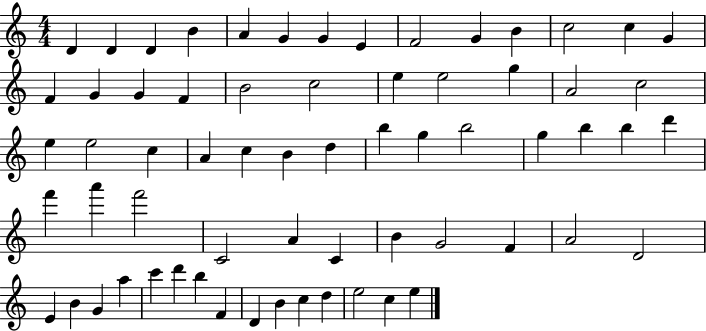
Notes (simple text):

D4/q D4/q D4/q B4/q A4/q G4/q G4/q E4/q F4/h G4/q B4/q C5/h C5/q G4/q F4/q G4/q G4/q F4/q B4/h C5/h E5/q E5/h G5/q A4/h C5/h E5/q E5/h C5/q A4/q C5/q B4/q D5/q B5/q G5/q B5/h G5/q B5/q B5/q D6/q F6/q A6/q F6/h C4/h A4/q C4/q B4/q G4/h F4/q A4/h D4/h E4/q B4/q G4/q A5/q C6/q D6/q B5/q F4/q D4/q B4/q C5/q D5/q E5/h C5/q E5/q